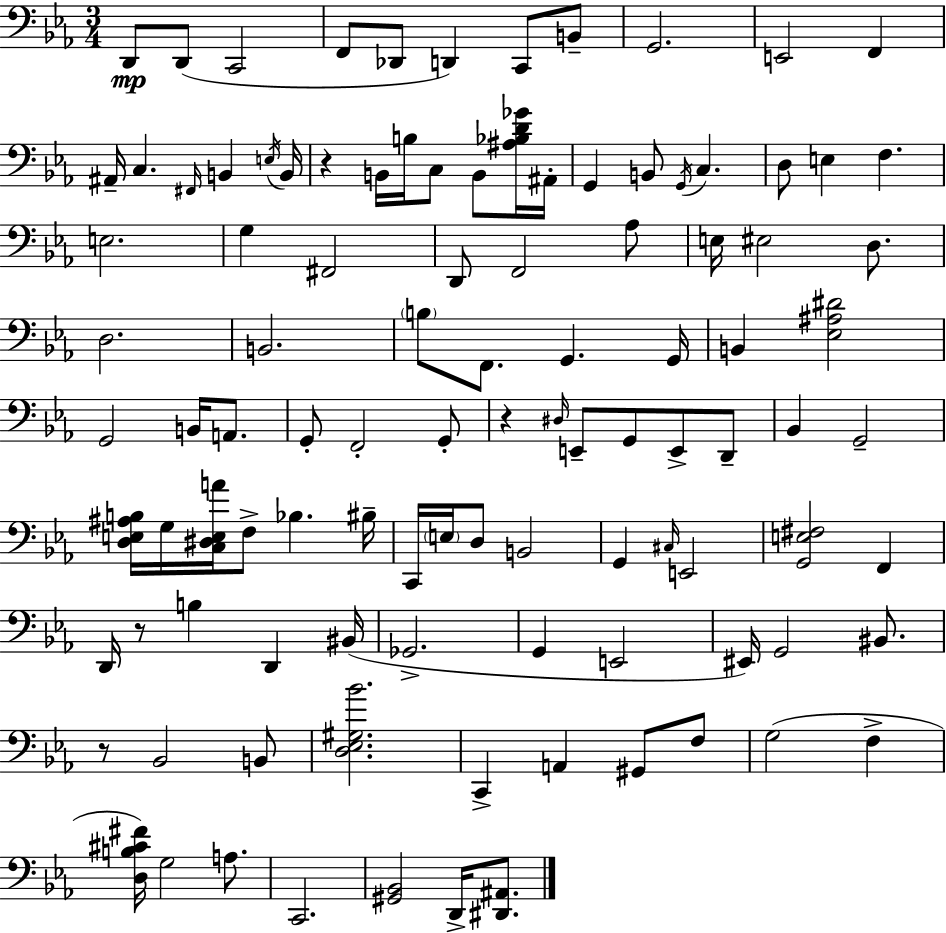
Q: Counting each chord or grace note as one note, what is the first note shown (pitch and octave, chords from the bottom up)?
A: D2